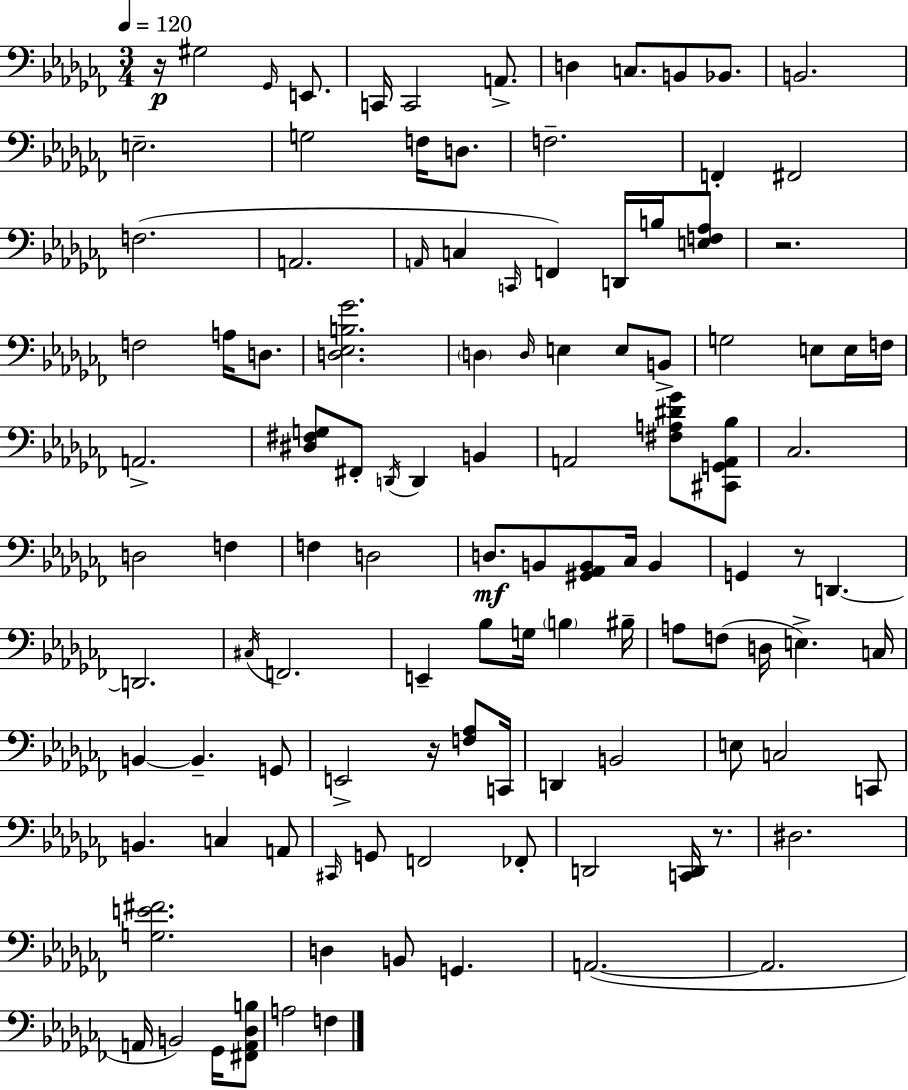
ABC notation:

X:1
T:
M:3/4
L:1/8
Q:1/4=120
K:Abm clef=bass
!p!z/2 ^G,4 {_G,,/2} =E,,3/2 | =C,,/2 =C,,4 !accent!=A,,3/2 | =D,2 =C,3/2 =B,, _B,,3/2 | =B,,6 |
!tenuto!=E,6 | =G,4 =F,/2 =D,3/2 | !tenuto!=F,6 | .=F,,2 ^F,,4 |
(=F,6 | =A,,6 | {=A,,/2} =C,2 {=C,,/2} =F,,2) =D,,/2 =B,/2 [=E,=F,_A,] | z6 |
=F,4 =A,/2 =D,3/2 | [=D,E,=B,G]6 | =D,2 {=D,/2} =E,2 =E, !accent!=B,, | =G,4 =E, =E,/2 =F,/2 |
!accent!=A,,6 | [^D,^F,=G,] .^F,, {/=D,,/2} =D,,2 =B,,2 | =A,,4 [^F,=A,^DG] [^C,,=G,,=A,,B,] | C,6 |
=D,4 =F,2 | =F,2 =D,4 | !mf!=D,3/2 =B,, [^G,,A,,=B,,] C,/2 =B,,2 | =G,,2 z =D,,3- |
=D,,6 | {/^C,/2} =F,,6 | !tenuto!=E,,2 B, =G,/2 =B,2 !tenuto!^B,/2 | =A, (=F, =D,/2 !accent!=E,3) =C,/2 |
=B,,2- !tenuto!=B,,3 =G,, | !accent!=E,,4 z/2 [=F,A,] =C,,/2 | =D,,2 =B,,4 | =E, =C,4 =C,, |
=B,,3 =C,2 =A,, | {^C,,/2} =G,, =F,,4 ._F,, | =D,,4 [=C,,=D,,]/2 z3/2 | ^D,6 |
[=G,=E^F]6 | =D,2 =B,, =G,,3 | (=A,,6- | =A,,6 |
=A,,/2 =B,,4) G,,/2 [^F,,=A,,D,=B,] | =A,4 =F,2 |]